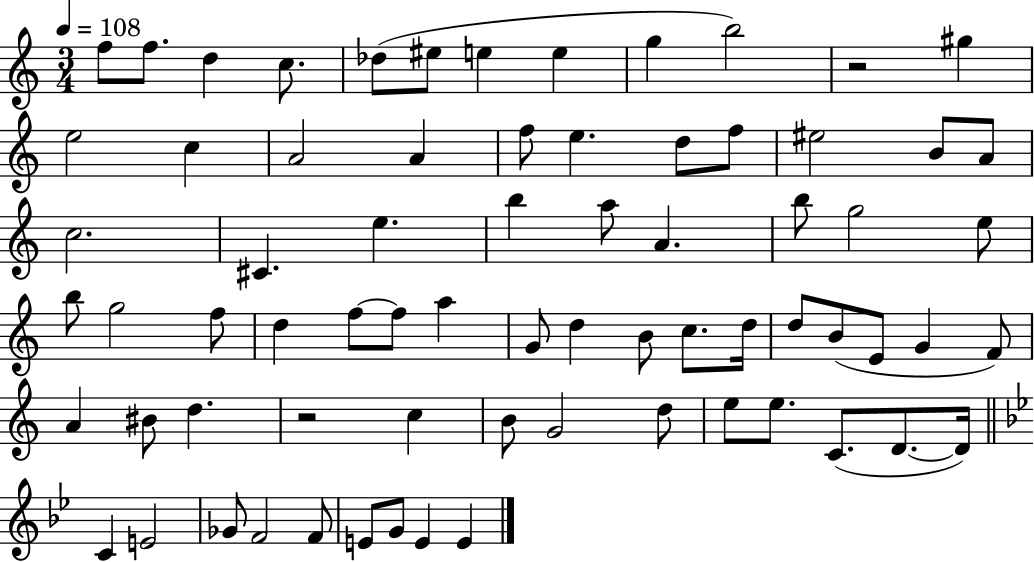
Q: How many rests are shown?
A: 2